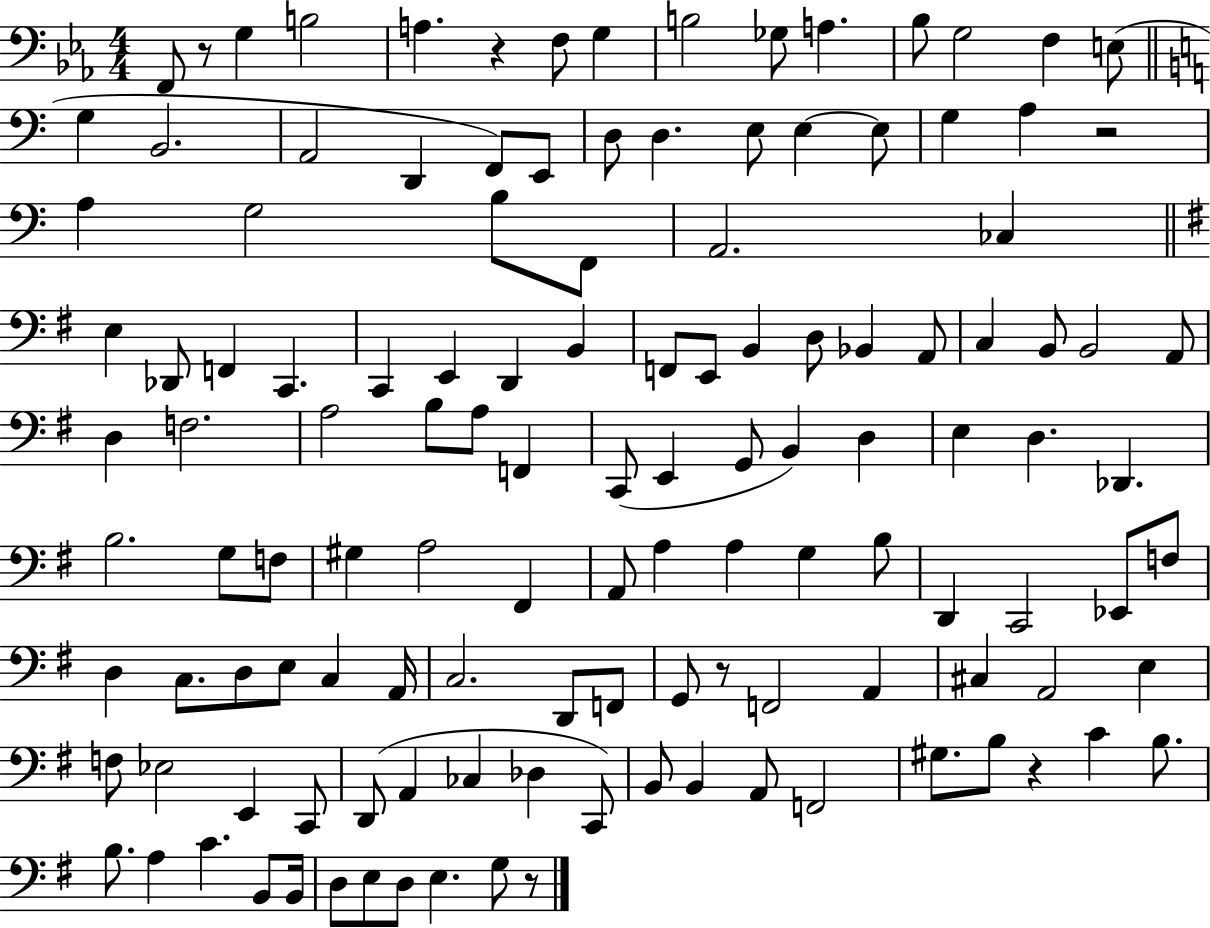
F2/e R/e G3/q B3/h A3/q. R/q F3/e G3/q B3/h Gb3/e A3/q. Bb3/e G3/h F3/q E3/e G3/q B2/h. A2/h D2/q F2/e E2/e D3/e D3/q. E3/e E3/q E3/e G3/q A3/q R/h A3/q G3/h B3/e F2/e A2/h. Cb3/q E3/q Db2/e F2/q C2/q. C2/q E2/q D2/q B2/q F2/e E2/e B2/q D3/e Bb2/q A2/e C3/q B2/e B2/h A2/e D3/q F3/h. A3/h B3/e A3/e F2/q C2/e E2/q G2/e B2/q D3/q E3/q D3/q. Db2/q. B3/h. G3/e F3/e G#3/q A3/h F#2/q A2/e A3/q A3/q G3/q B3/e D2/q C2/h Eb2/e F3/e D3/q C3/e. D3/e E3/e C3/q A2/s C3/h. D2/e F2/e G2/e R/e F2/h A2/q C#3/q A2/h E3/q F3/e Eb3/h E2/q C2/e D2/e A2/q Cb3/q Db3/q C2/e B2/e B2/q A2/e F2/h G#3/e. B3/e R/q C4/q B3/e. B3/e. A3/q C4/q. B2/e B2/s D3/e E3/e D3/e E3/q. G3/e R/e